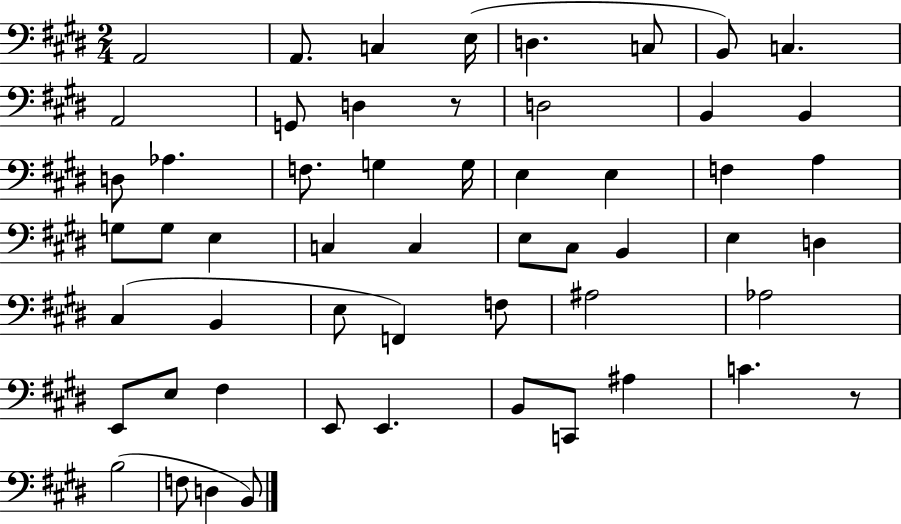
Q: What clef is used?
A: bass